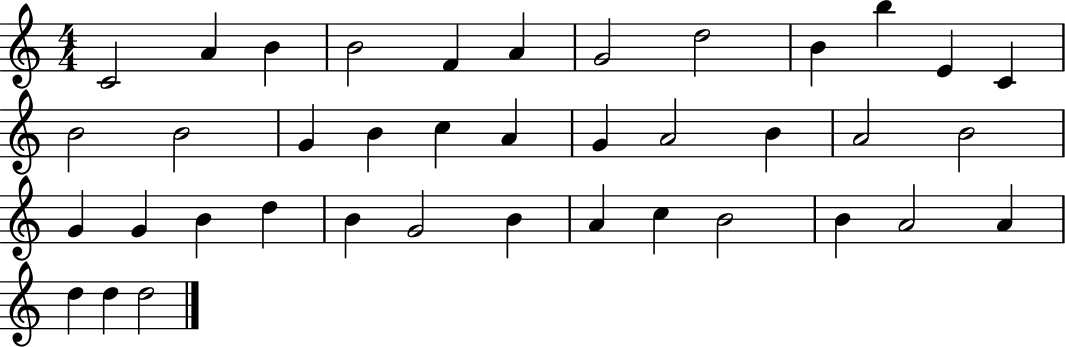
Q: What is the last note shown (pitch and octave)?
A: D5